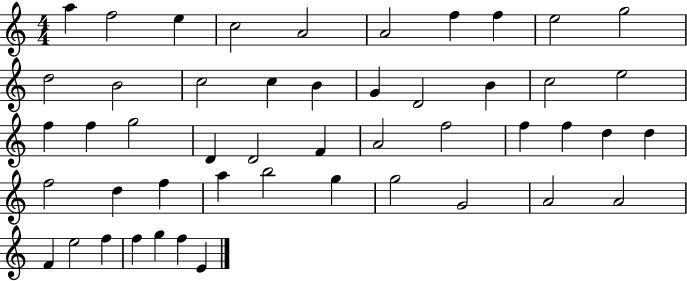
{
  \clef treble
  \numericTimeSignature
  \time 4/4
  \key c \major
  a''4 f''2 e''4 | c''2 a'2 | a'2 f''4 f''4 | e''2 g''2 | \break d''2 b'2 | c''2 c''4 b'4 | g'4 d'2 b'4 | c''2 e''2 | \break f''4 f''4 g''2 | d'4 d'2 f'4 | a'2 f''2 | f''4 f''4 d''4 d''4 | \break f''2 d''4 f''4 | a''4 b''2 g''4 | g''2 g'2 | a'2 a'2 | \break f'4 e''2 f''4 | f''4 g''4 f''4 e'4 | \bar "|."
}